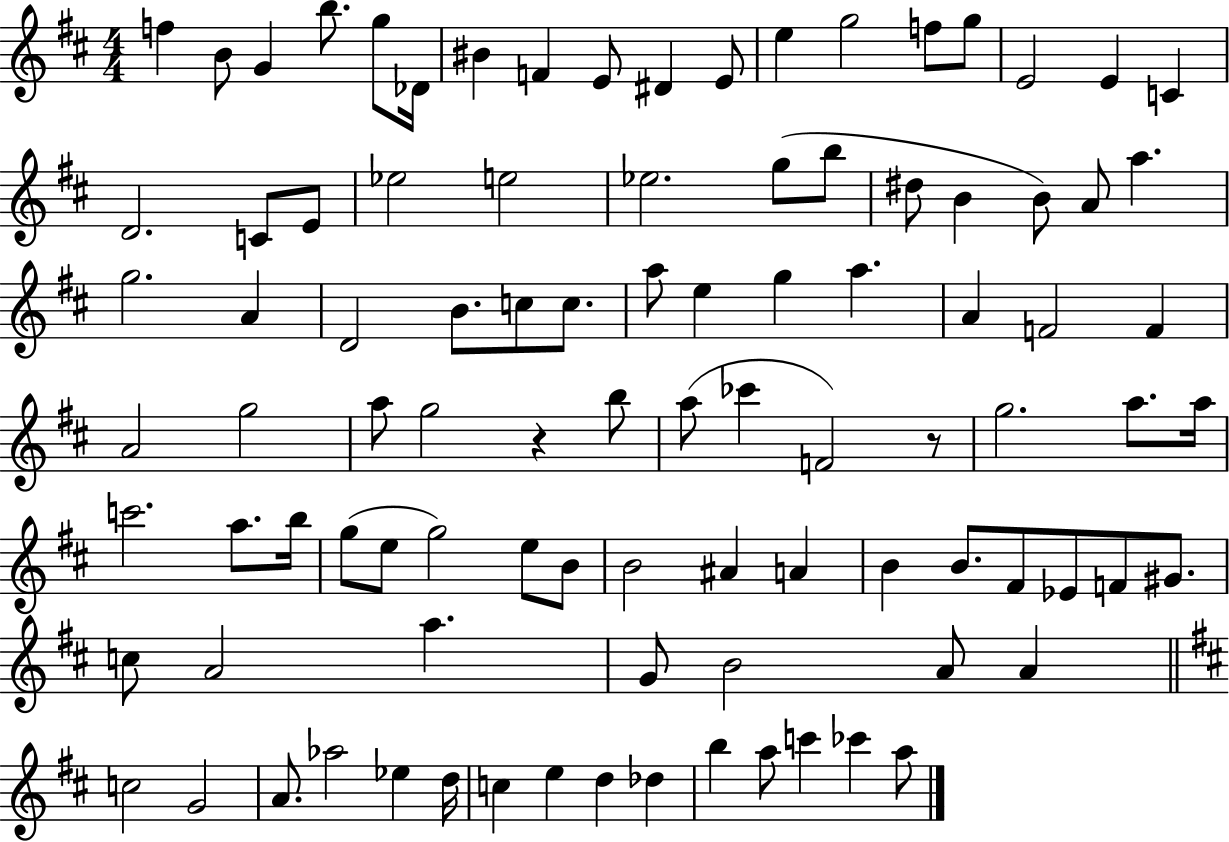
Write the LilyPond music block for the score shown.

{
  \clef treble
  \numericTimeSignature
  \time 4/4
  \key d \major
  f''4 b'8 g'4 b''8. g''8 des'16 | bis'4 f'4 e'8 dis'4 e'8 | e''4 g''2 f''8 g''8 | e'2 e'4 c'4 | \break d'2. c'8 e'8 | ees''2 e''2 | ees''2. g''8( b''8 | dis''8 b'4 b'8) a'8 a''4. | \break g''2. a'4 | d'2 b'8. c''8 c''8. | a''8 e''4 g''4 a''4. | a'4 f'2 f'4 | \break a'2 g''2 | a''8 g''2 r4 b''8 | a''8( ces'''4 f'2) r8 | g''2. a''8. a''16 | \break c'''2. a''8. b''16 | g''8( e''8 g''2) e''8 b'8 | b'2 ais'4 a'4 | b'4 b'8. fis'8 ees'8 f'8 gis'8. | \break c''8 a'2 a''4. | g'8 b'2 a'8 a'4 | \bar "||" \break \key d \major c''2 g'2 | a'8. aes''2 ees''4 d''16 | c''4 e''4 d''4 des''4 | b''4 a''8 c'''4 ces'''4 a''8 | \break \bar "|."
}